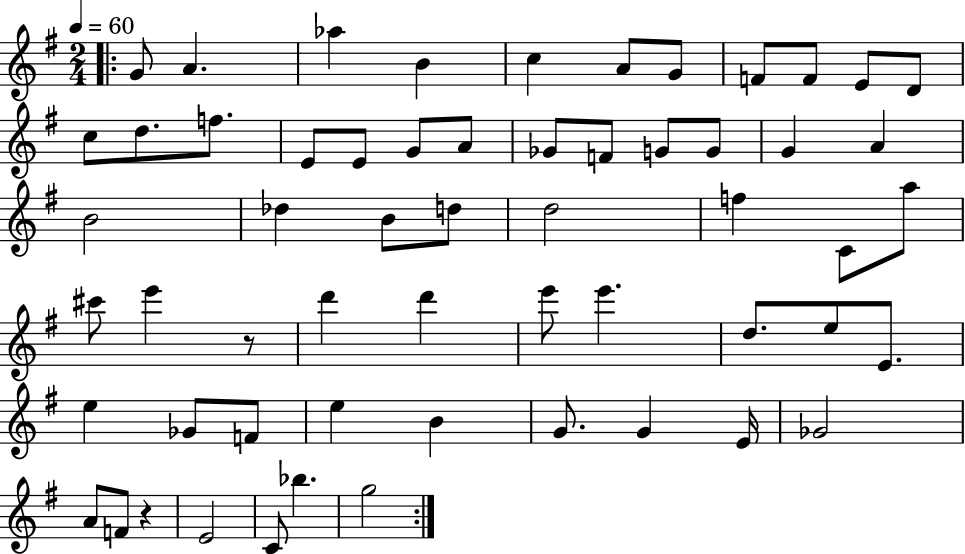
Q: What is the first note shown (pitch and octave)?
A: G4